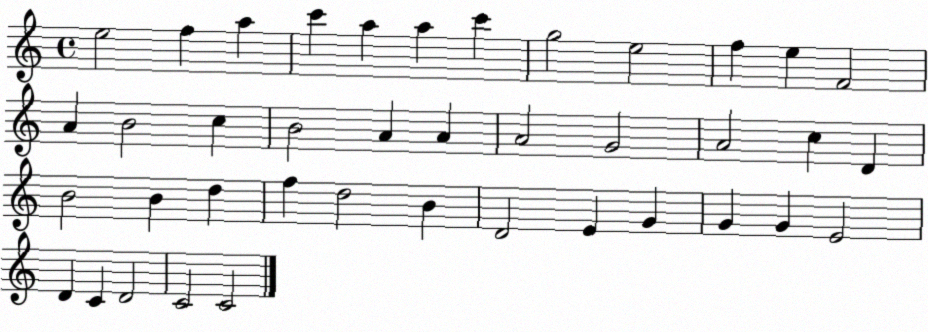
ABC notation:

X:1
T:
M:C
L:1/8
K:C
e4 f2 a2 | c'2 a2 a2 c'2 | g4 e4 | f2 e2 F4 |
A2 B4 c2 | B4 A2 A2 | A4 G4 | A4 c2 D2 |
B4 B2 d2 | f2 d4 B2 | D4 E2 G2 | G2 G2 E4 |
D2 C2 D4 | C4 C4 |]